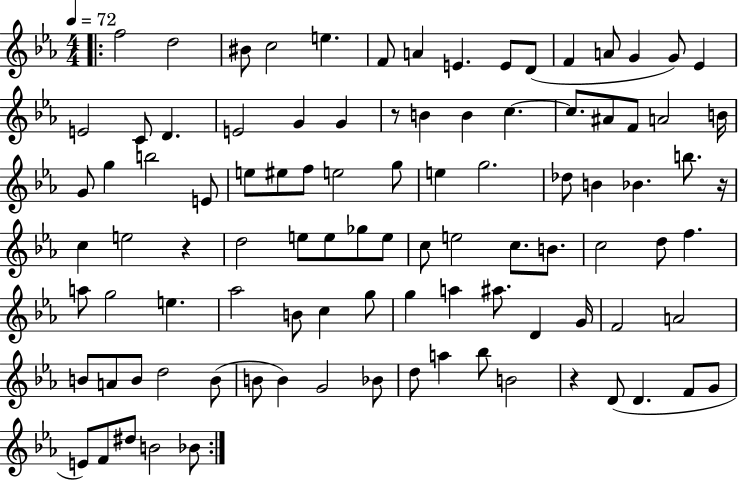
F5/h D5/h B#4/e C5/h E5/q. F4/e A4/q E4/q. E4/e D4/e F4/q A4/e G4/q G4/e Eb4/q E4/h C4/e D4/q. E4/h G4/q G4/q R/e B4/q B4/q C5/q. C5/e. A#4/e F4/e A4/h B4/s G4/e G5/q B5/h E4/e E5/e E#5/e F5/e E5/h G5/e E5/q G5/h. Db5/e B4/q Bb4/q. B5/e. R/s C5/q E5/h R/q D5/h E5/e E5/e Gb5/e E5/e C5/e E5/h C5/e. B4/e. C5/h D5/e F5/q. A5/e G5/h E5/q. Ab5/h B4/e C5/q G5/e G5/q A5/q A#5/e. D4/q G4/s F4/h A4/h B4/e A4/e B4/e D5/h B4/e B4/e B4/q G4/h Bb4/e D5/e A5/q Bb5/e B4/h R/q D4/e D4/q. F4/e G4/e E4/e F4/e D#5/e B4/h Bb4/e